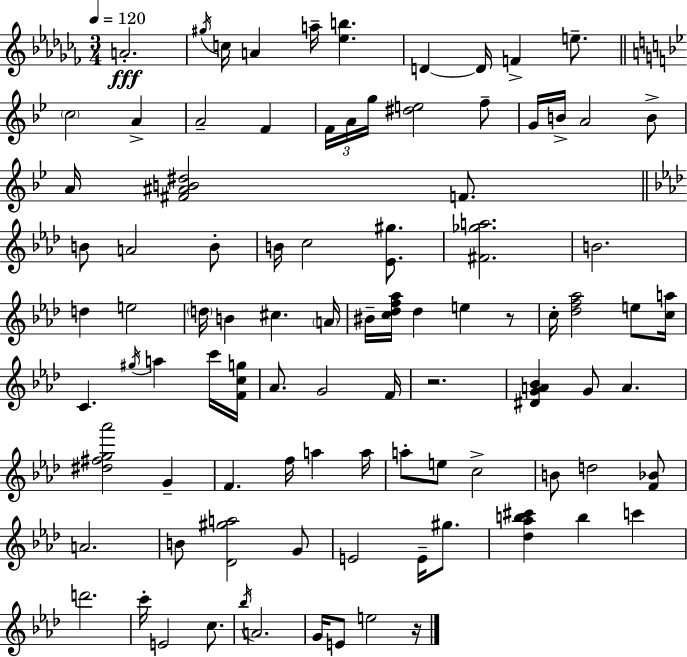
X:1
T:
M:3/4
L:1/8
Q:1/4=120
K:Abm
!fff!.=A6 | {/^g/2} =c/2 =A2 !tenuto!=a/2 [e=b]3 | =D2- =D/2 !accent!=F2 !tenuto!=e3/2 ||
K:Bb
c4 !accent!A2 | !tenuto!A4 F2 | (3F/2 A/2 g/2 [^d=e]4 !tenuto!f | G/2 !accent!=B/2 A4 !accent!=B |
A/2 [^F^A=B^d]4 =F3/2 ||
K:Ab
=B =A4 .=B | =B/2 c4 [E^g]3/2 | [^F_g=a]6 | =B6 |
=d2 =e4 | =d/2 =B2 ^c3 =A/2 | !tenuto!^B/2 [cdfa]/2 d2 =e2 z | .c/2 [dfa]4 =e [c=a]/2 |
C3 {/^g/2} =a2 c'/2 [Fc=g]/2 | A3/2 G4 F/2 | z6 | [^DG=AB]2 G =A3 |
[^d^fga']4 !tenuto!G2 | F3 f/2 =a2 =a/2 | .=a =e !accent!c4 | =B =d4 [F_B] |
=A6 | =B [D^g=a]4 =G | =E4 !tenuto!=E/2 ^g3/2 | [da=b^c']2 =b2 =c'2 |
=d'6 | .c'/2 =E4 c3/2 | {/b/2} =A6 | G/2 =E =e4 z/2 |]